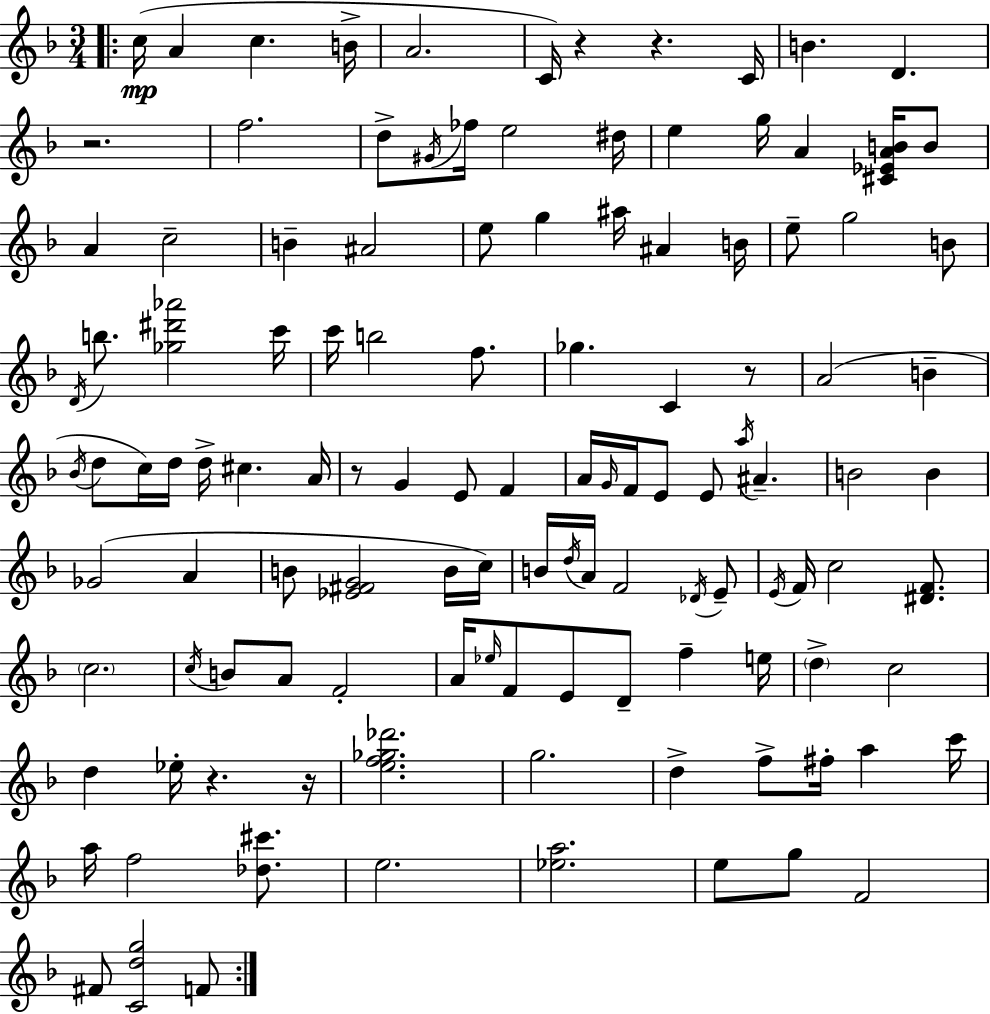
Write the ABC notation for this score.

X:1
T:
M:3/4
L:1/8
K:Dm
|: (!mp!c/2 A2 c3 !accent!=B/2 | A6 | C/2) z2 z3 C/2 | =B3 D3 |
z6 | f6 | !accent!d {/^G/2} _f/2 e4 ^d/2 | e2 g/2 A2 [^C_EA=B]/2 =B |
A2 !tenuto!c4 | !tenuto!=B2 ^A4 | e g2 ^a/2 ^A2 =B/2 | !tenuto!e g4 =B |
{/D/2} =b3/2 [_g^d'_a']4 c'/2 | c'/2 =b4 f3/2 | _g3 C2 z | (A4 !tenuto!=B2 |
{/B/2} d c/2) d/2 !accent!d/2 ^c3 A/2 | z G2 E F2 | A/2 {G/2} F/2 E E {/a/2} !tenuto!^A3 | =B4 =B2 |
(_G4 A2 | =B [_E^FG]4 =B/2 c/2) | =B/2 {/d/2} A/2 F4 {/_D/2} !tenuto!E | {/E/2} F/2 c4 [^DF]3/2 |
c6 | {/c/2} =B A .F4 | A/2 {_e/2} F =E !tenuto!D !tenuto!f2 =e/2 | !accent!d2 c4 |
d2 ._e/2 z3 z/2 | [ef_g_d']6 | g6 | !accent!d2 !accent!f .^f/2 a2 c'/2 |
a/2 f4 [_d^c']3/2 | e6 | [_ea]6 | e g F4 |
^F [Cdg]4 =F :|